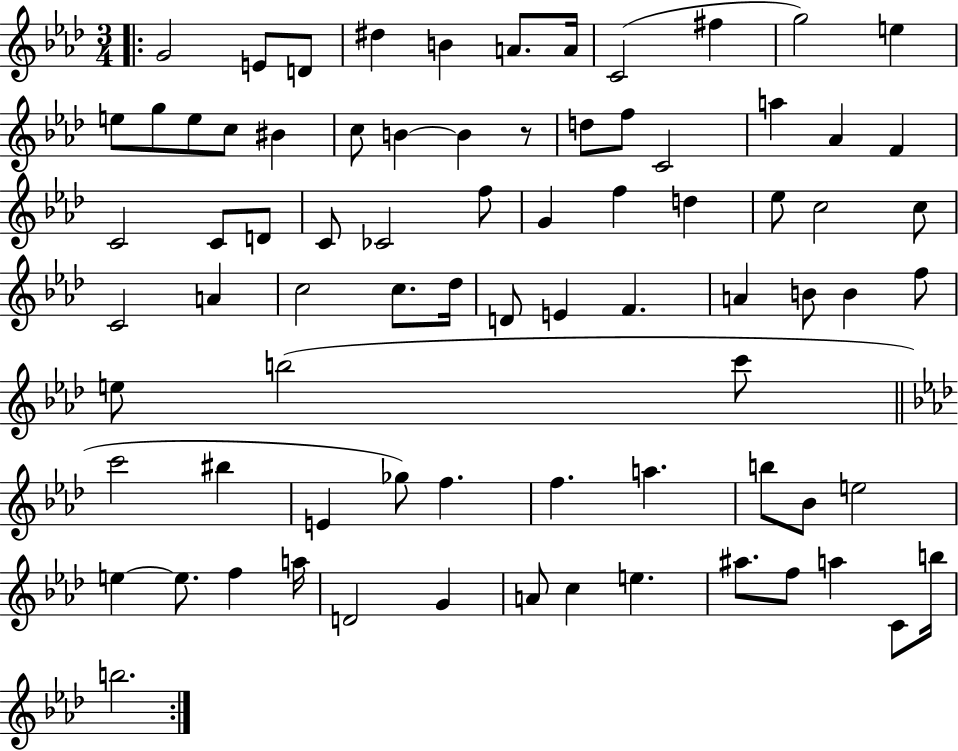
{
  \clef treble
  \numericTimeSignature
  \time 3/4
  \key aes \major
  \repeat volta 2 { \bar ".|:" g'2 e'8 d'8 | dis''4 b'4 a'8. a'16 | c'2( fis''4 | g''2) e''4 | \break e''8 g''8 e''8 c''8 bis'4 | c''8 b'4~ b'4 r8 | d''8 f''8 c'2 | a''4 aes'4 f'4 | \break c'2 c'8 d'8 | c'8 ces'2 f''8 | g'4 f''4 d''4 | ees''8 c''2 c''8 | \break c'2 a'4 | c''2 c''8. des''16 | d'8 e'4 f'4. | a'4 b'8 b'4 f''8 | \break e''8 b''2( c'''8 | \bar "||" \break \key aes \major c'''2 bis''4 | e'4 ges''8) f''4. | f''4. a''4. | b''8 bes'8 e''2 | \break e''4~ e''8. f''4 a''16 | d'2 g'4 | a'8 c''4 e''4. | ais''8. f''8 a''4 c'8 b''16 | \break b''2. | }
}